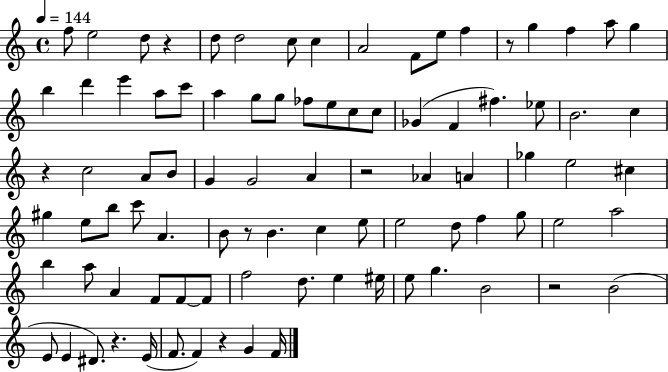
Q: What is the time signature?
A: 4/4